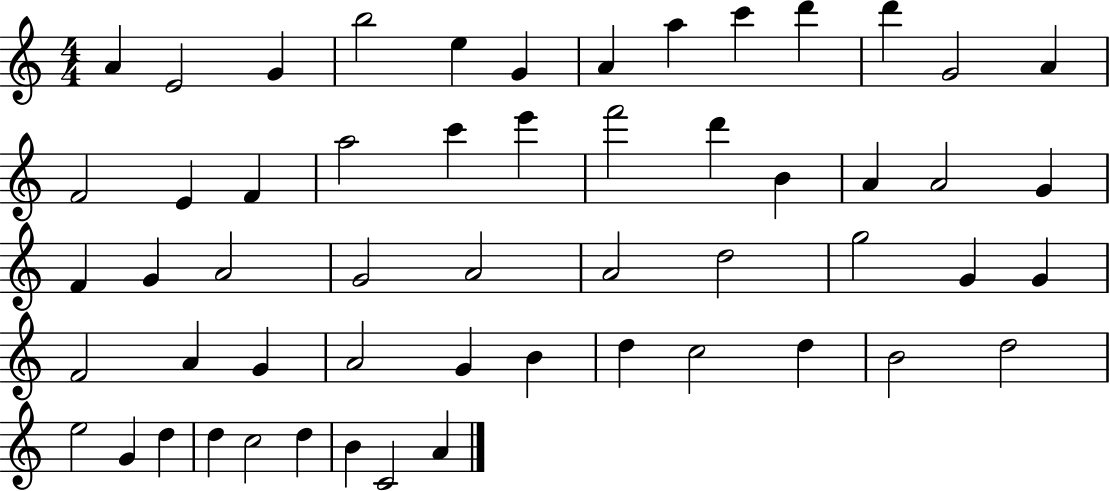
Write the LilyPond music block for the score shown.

{
  \clef treble
  \numericTimeSignature
  \time 4/4
  \key c \major
  a'4 e'2 g'4 | b''2 e''4 g'4 | a'4 a''4 c'''4 d'''4 | d'''4 g'2 a'4 | \break f'2 e'4 f'4 | a''2 c'''4 e'''4 | f'''2 d'''4 b'4 | a'4 a'2 g'4 | \break f'4 g'4 a'2 | g'2 a'2 | a'2 d''2 | g''2 g'4 g'4 | \break f'2 a'4 g'4 | a'2 g'4 b'4 | d''4 c''2 d''4 | b'2 d''2 | \break e''2 g'4 d''4 | d''4 c''2 d''4 | b'4 c'2 a'4 | \bar "|."
}